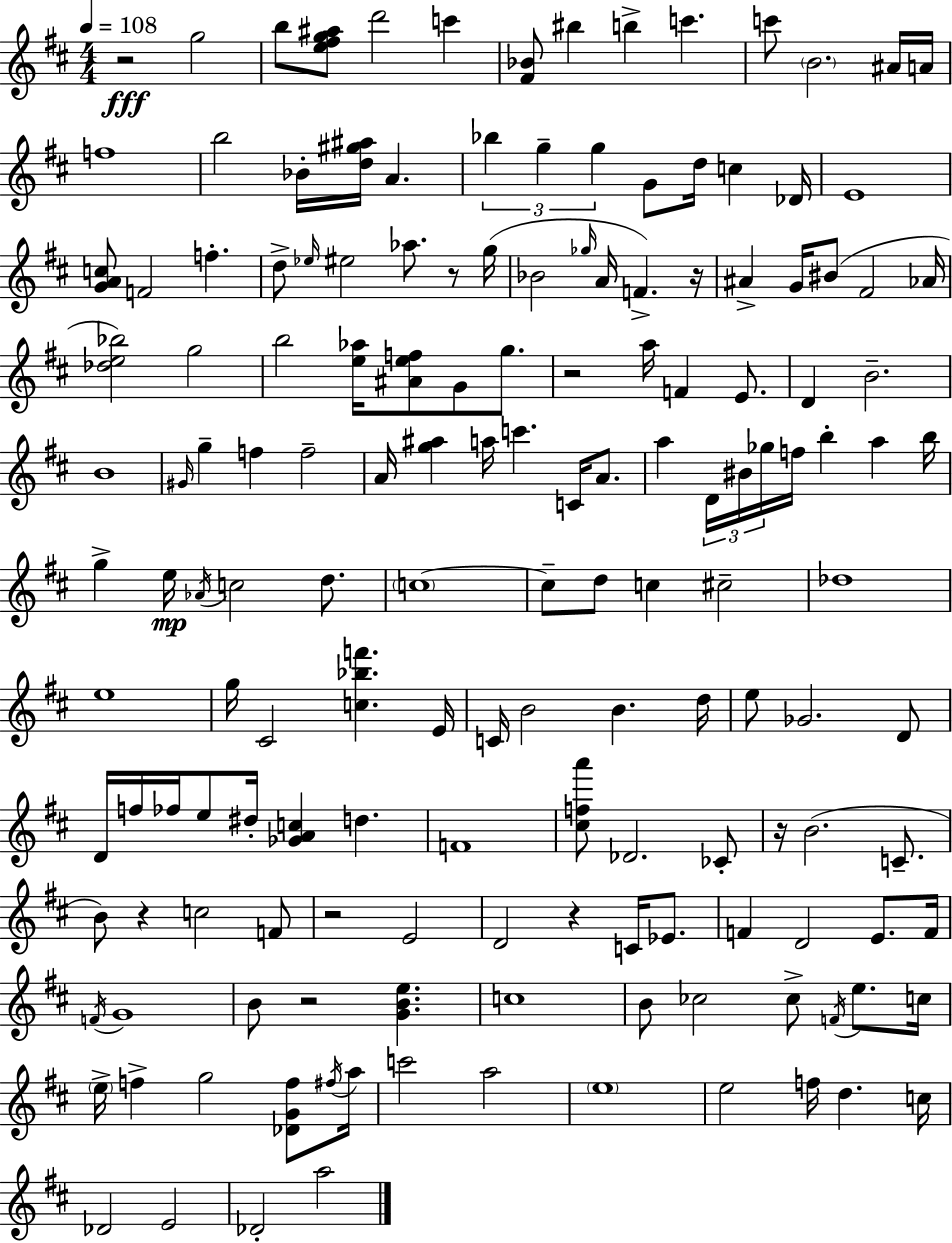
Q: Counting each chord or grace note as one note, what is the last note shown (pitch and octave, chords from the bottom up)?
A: A5